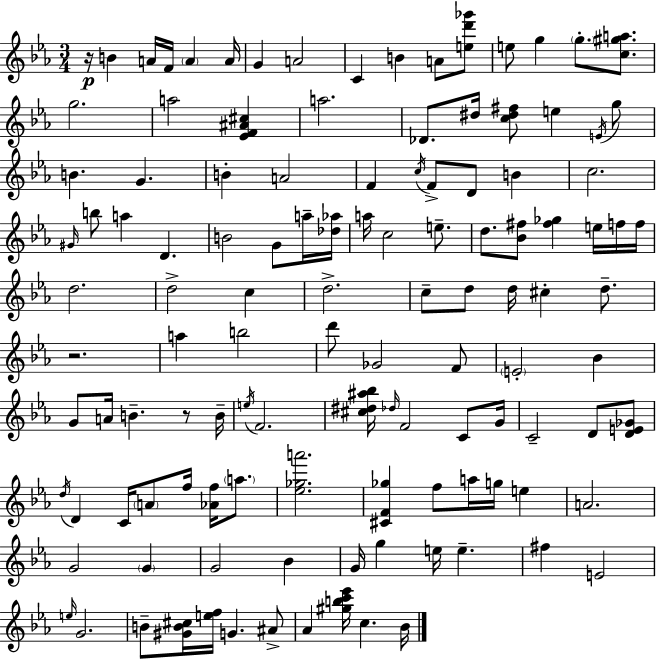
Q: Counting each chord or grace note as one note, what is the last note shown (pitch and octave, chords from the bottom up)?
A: Bb4